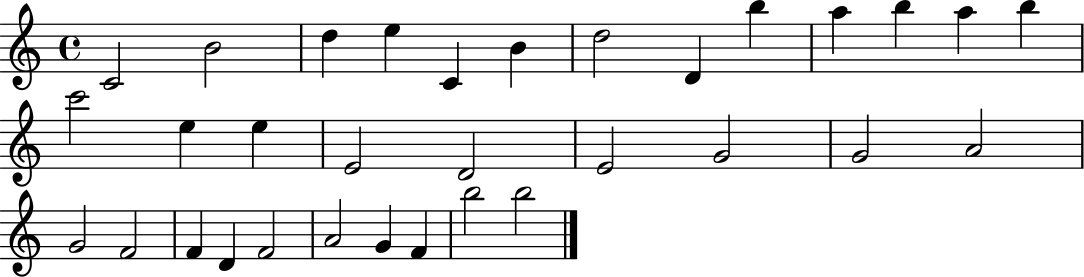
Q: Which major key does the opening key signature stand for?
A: C major